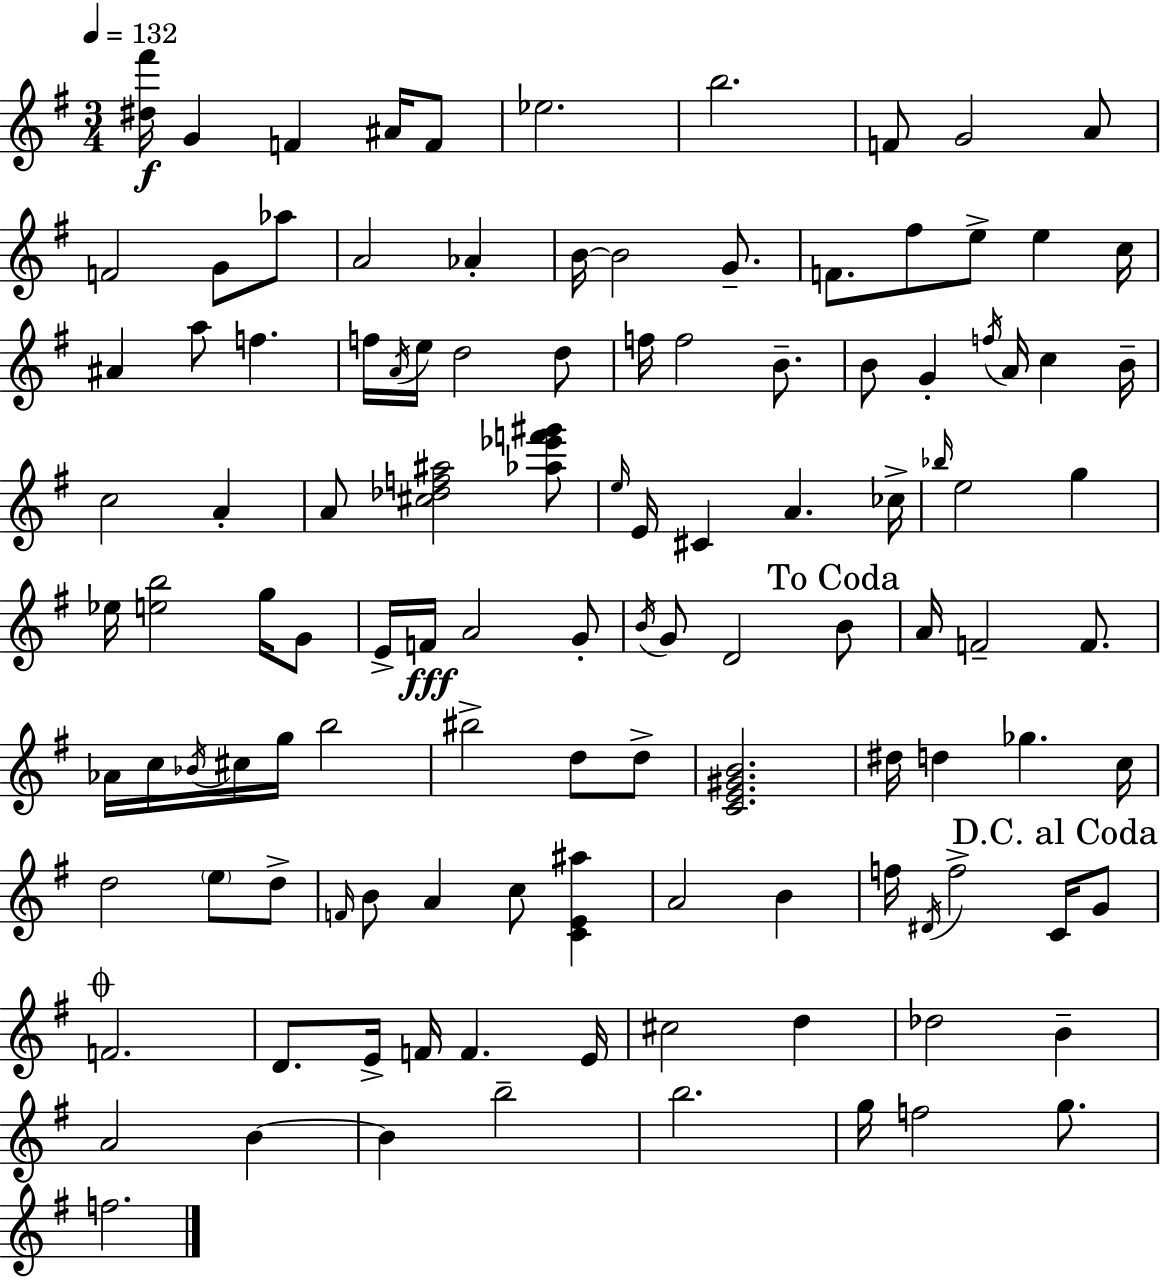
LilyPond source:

{
  \clef treble
  \numericTimeSignature
  \time 3/4
  \key e \minor
  \tempo 4 = 132
  <dis'' fis'''>16\f g'4 f'4 ais'16 f'8 | ees''2. | b''2. | f'8 g'2 a'8 | \break f'2 g'8 aes''8 | a'2 aes'4-. | b'16~ b'2 g'8.-- | f'8. fis''8 e''8-> e''4 c''16 | \break ais'4 a''8 f''4. | f''16 \acciaccatura { a'16 } e''16 d''2 d''8 | f''16 f''2 b'8.-- | b'8 g'4-. \acciaccatura { f''16 } a'16 c''4 b'16-- | \break c''2 a'4-. | a'8 <cis'' des'' f'' ais''>2 <aes'' ees''' f''' gis'''>8 | \grace { e''16 } e'16 cis'4 a'4. ces''16-> | \grace { bes''16 } e''2 g''4 | \break ees''16 <e'' b''>2 g''16 g'8 | e'16-> f'16\fff a'2 g'8-. | \acciaccatura { b'16 } g'8 d'2 b'8 | \once \override Score.RehearsalMark.break-visibility = #begin-of-line-invisible \once \override Score.RehearsalMark.self-alignment-X = #RIGHT \mark "To Coda" a'16 f'2-- f'8. | \break aes'16 c''16 \acciaccatura { bes'16 } cis''16 g''16 b''2 | bis''2-> d''8 d''8-> | <c' e' gis' b'>2. | dis''16 d''4 ges''4. c''16 | \break d''2 \parenthesize e''8 d''8-> | \grace { f'16 } b'8 a'4 c''8 <c' e' ais''>4 | a'2 b'4 | f''16 \acciaccatura { dis'16 } f''2-> c'16 g'8 | \break \once \override Score.RehearsalMark.break-visibility = #begin-of-line-invisible \once \override Score.RehearsalMark.self-alignment-X = #RIGHT \mark "D.C. al Coda" <>^\markup { \musicglyph "scripts.coda" } f'2. | d'8. e'16-> f'16 f'4. e'16 | cis''2 d''4 | des''2 b'4-- | \break a'2 b'4~ | b'4 b''2-- | b''2. | g''16 f''2 g''8. | \break f''2. | \bar "|."
}